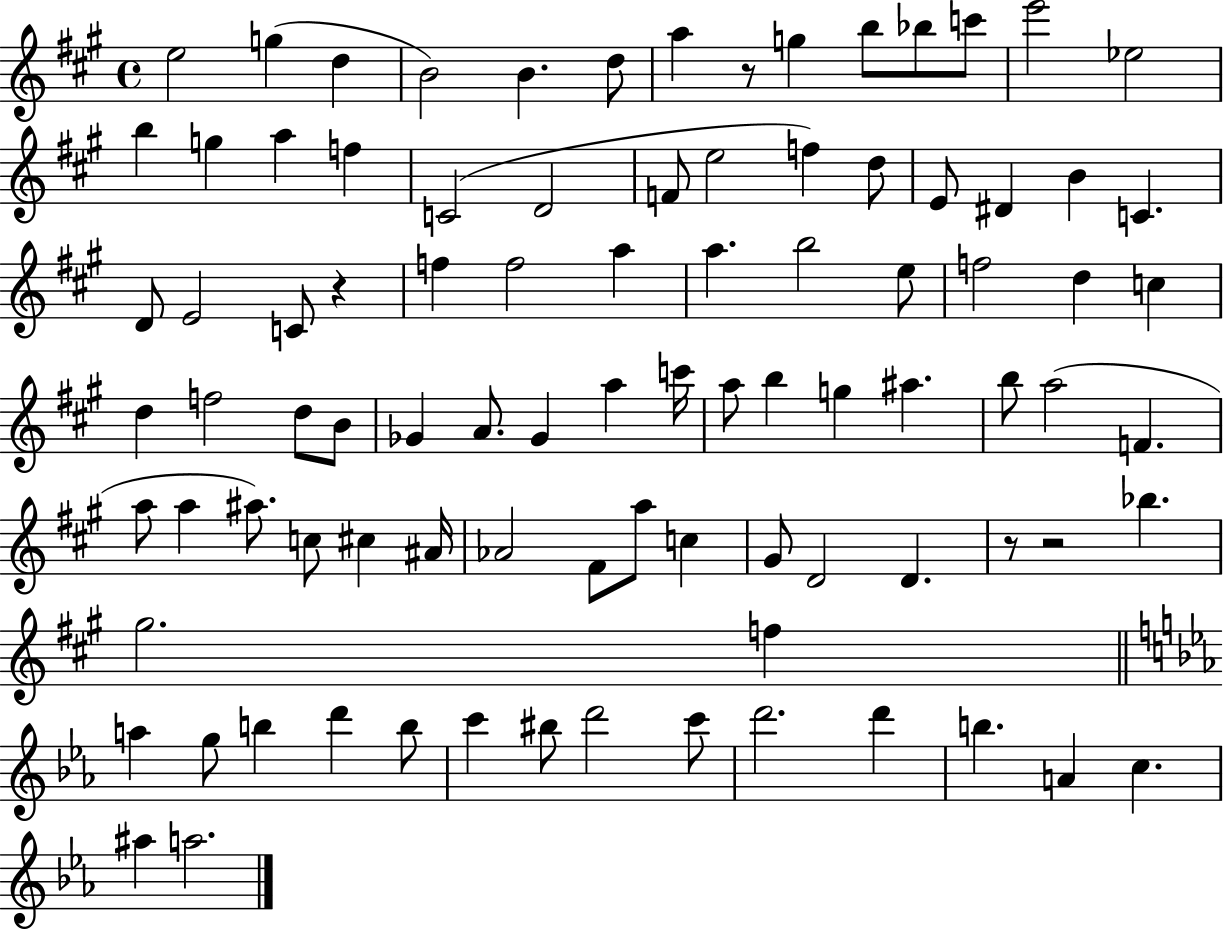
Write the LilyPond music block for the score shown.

{
  \clef treble
  \time 4/4
  \defaultTimeSignature
  \key a \major
  e''2 g''4( d''4 | b'2) b'4. d''8 | a''4 r8 g''4 b''8 bes''8 c'''8 | e'''2 ees''2 | \break b''4 g''4 a''4 f''4 | c'2( d'2 | f'8 e''2 f''4) d''8 | e'8 dis'4 b'4 c'4. | \break d'8 e'2 c'8 r4 | f''4 f''2 a''4 | a''4. b''2 e''8 | f''2 d''4 c''4 | \break d''4 f''2 d''8 b'8 | ges'4 a'8. ges'4 a''4 c'''16 | a''8 b''4 g''4 ais''4. | b''8 a''2( f'4. | \break a''8 a''4 ais''8.) c''8 cis''4 ais'16 | aes'2 fis'8 a''8 c''4 | gis'8 d'2 d'4. | r8 r2 bes''4. | \break gis''2. f''4 | \bar "||" \break \key ees \major a''4 g''8 b''4 d'''4 b''8 | c'''4 bis''8 d'''2 c'''8 | d'''2. d'''4 | b''4. a'4 c''4. | \break ais''4 a''2. | \bar "|."
}